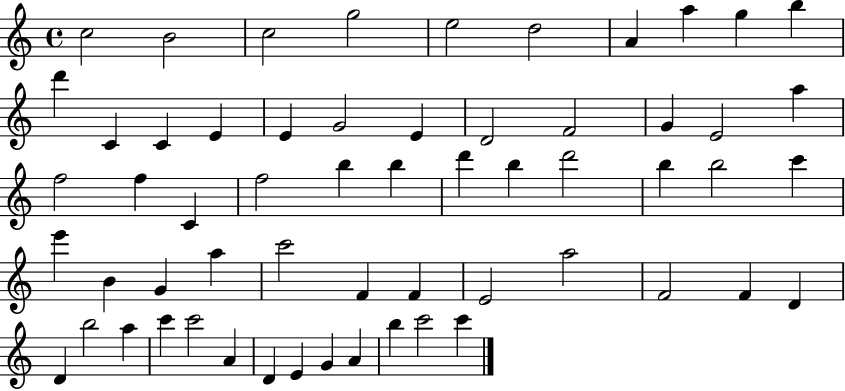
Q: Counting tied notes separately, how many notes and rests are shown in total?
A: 59